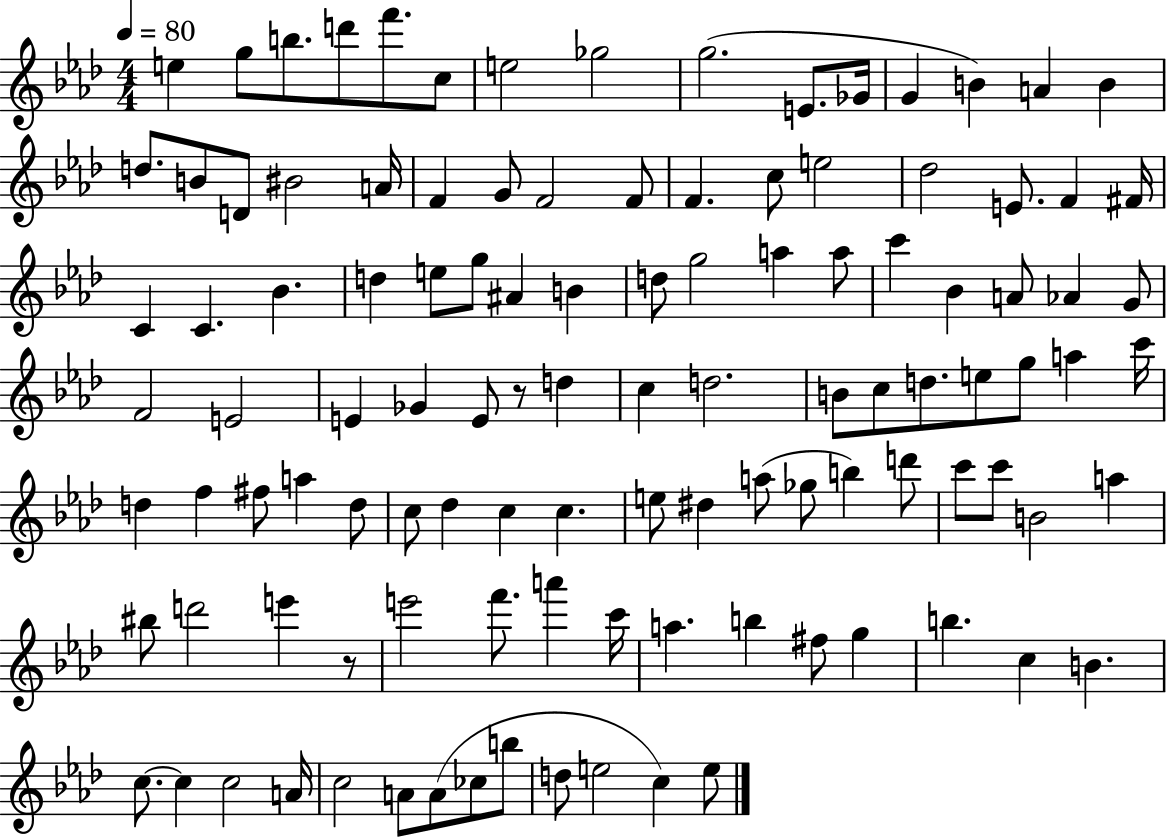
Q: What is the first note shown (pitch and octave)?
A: E5